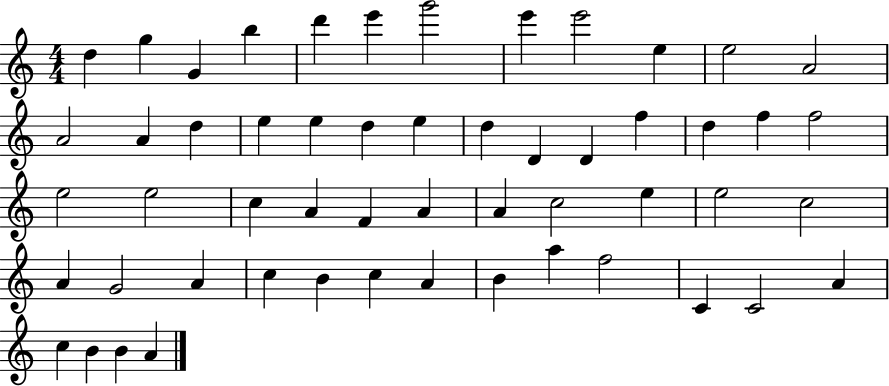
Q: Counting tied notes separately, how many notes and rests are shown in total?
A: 54